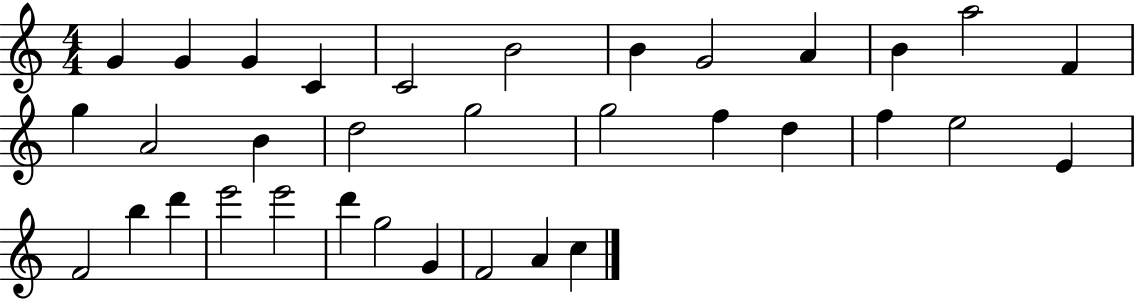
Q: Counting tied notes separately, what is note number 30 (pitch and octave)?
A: G5